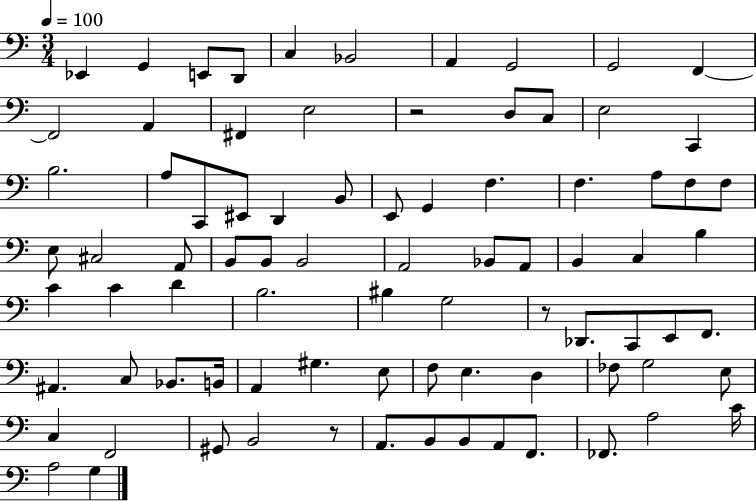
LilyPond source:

{
  \clef bass
  \numericTimeSignature
  \time 3/4
  \key c \major
  \tempo 4 = 100
  ees,4 g,4 e,8 d,8 | c4 bes,2 | a,4 g,2 | g,2 f,4~ | \break f,2 a,4 | fis,4 e2 | r2 d8 c8 | e2 c,4 | \break b2. | a8 c,8 eis,8 d,4 b,8 | e,8 g,4 f4. | f4. a8 f8 f8 | \break e8 cis2 a,8 | b,8 b,8 b,2 | a,2 bes,8 a,8 | b,4 c4 b4 | \break c'4 c'4 d'4 | b2. | bis4 g2 | r8 des,8. c,8 e,8 f,8. | \break ais,4. c8 bes,8. b,16 | a,4 gis4. e8 | f8 e4. d4 | fes8 g2 e8 | \break c4 f,2 | gis,8 b,2 r8 | a,8. b,8 b,8 a,8 f,8. | fes,8. a2 c'16 | \break a2 g4 | \bar "|."
}